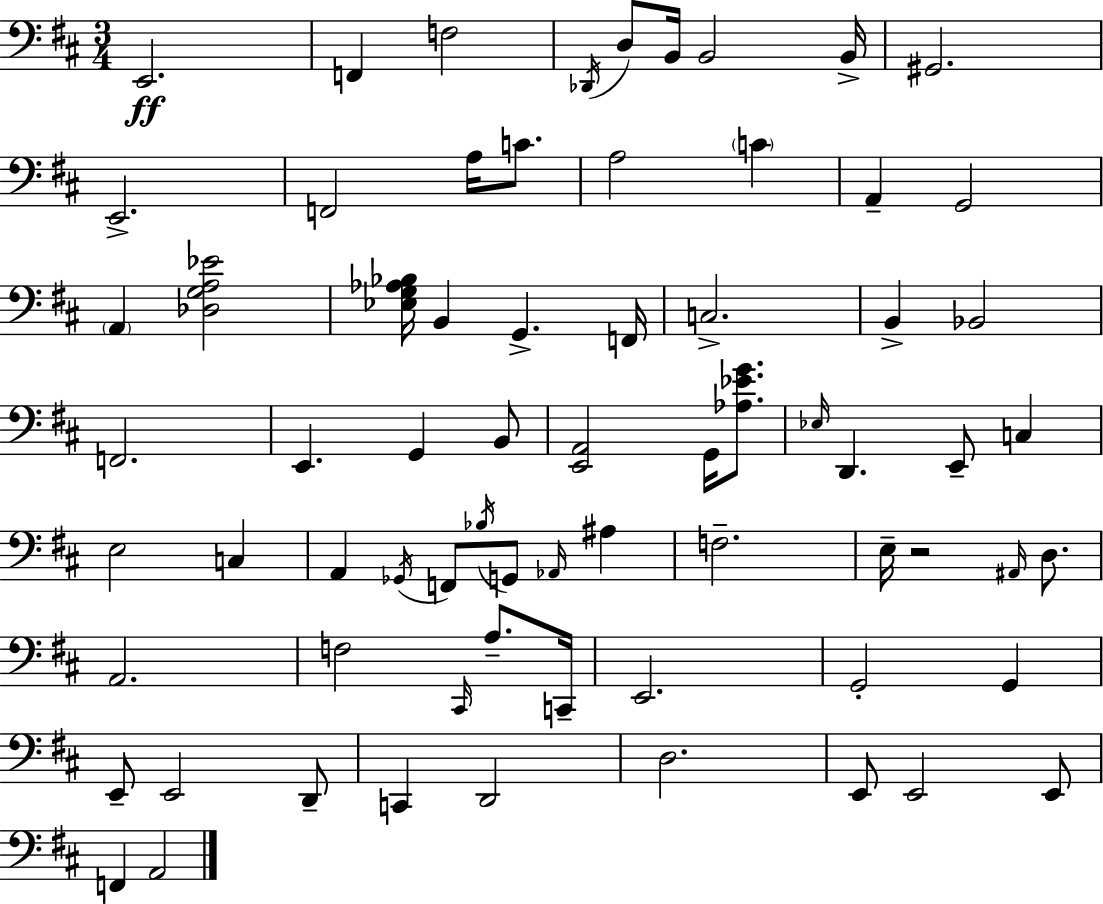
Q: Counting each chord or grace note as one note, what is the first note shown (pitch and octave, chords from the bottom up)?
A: E2